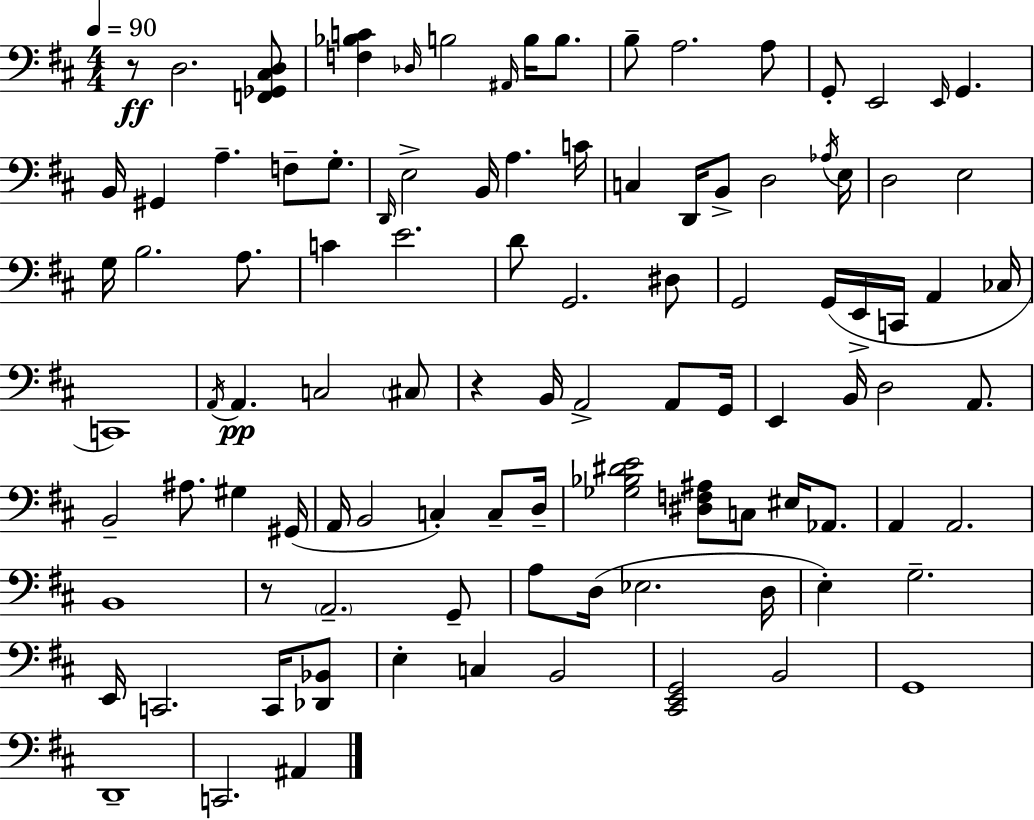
R/e D3/h. [F2,Gb2,C#3,D3]/e [F3,Bb3,C4]/q {Db3/s} B3/h {A#2/s} B3/s B3/e. B3/e A3/h. A3/e G2/e E2/h {E2/s} G2/q. B2/s G#2/q A3/q. F3/e G3/e. {D2/s} E3/h B2/s A3/q. C4/s C3/q D2/s B2/e D3/h {Ab3/s} E3/s D3/h E3/h G3/s B3/h. A3/e. C4/q E4/h. D4/e G2/h. D#3/e G2/h G2/s E2/s C2/s A2/q Cb3/s C2/w {A2/s} A2/q. C3/h C#3/e R/q B2/s A2/h A2/e G2/s E2/q B2/s D3/h A2/e. B2/h A#3/e. G#3/q G#2/s A2/s B2/h C3/q C3/e D3/s [Gb3,Bb3,D#4,E4]/h [D#3,F3,A#3]/e C3/e E#3/s Ab2/e. A2/q A2/h. B2/w R/e A2/h. G2/e A3/e D3/s Eb3/h. D3/s E3/q G3/h. E2/s C2/h. C2/s [Db2,Bb2]/e E3/q C3/q B2/h [C#2,E2,G2]/h B2/h G2/w D2/w C2/h. A#2/q